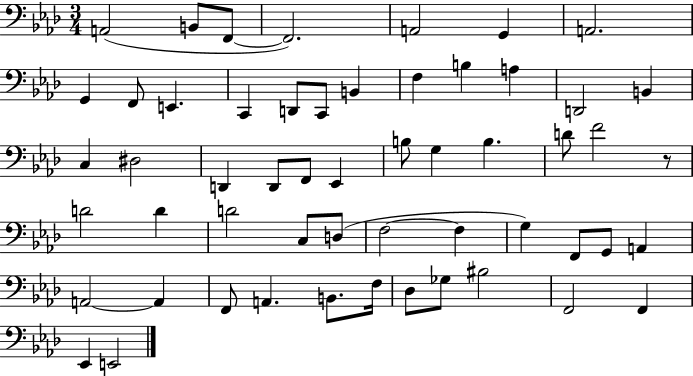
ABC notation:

X:1
T:
M:3/4
L:1/8
K:Ab clef=bass
(=A,,4 =B,, F,,- | F,,6) | =A,,4 G,,2 | =A,,6 |
G,,2 F,, =E,,3 | C,,2 =D,, C,, =B,,2 | F,2 =B,2 =A,2 | =D,,4 =B,,2 |
C,2 ^D,4 | =D,,2 =D,, F,, E,,2 | =B, G,2 =B,3 | =D F4 z |
=D4 =D2 | =D4 C, (=D, | F,4- F,2 | G,2) F,, G,, =A,,2 |
=A,,4- =A,,2 | F,, =A,,3 =B,,3/2 F,/2 | D, _G, ^B,4 | F,,4 F,,2 |
E,,2 =E,,4 |]